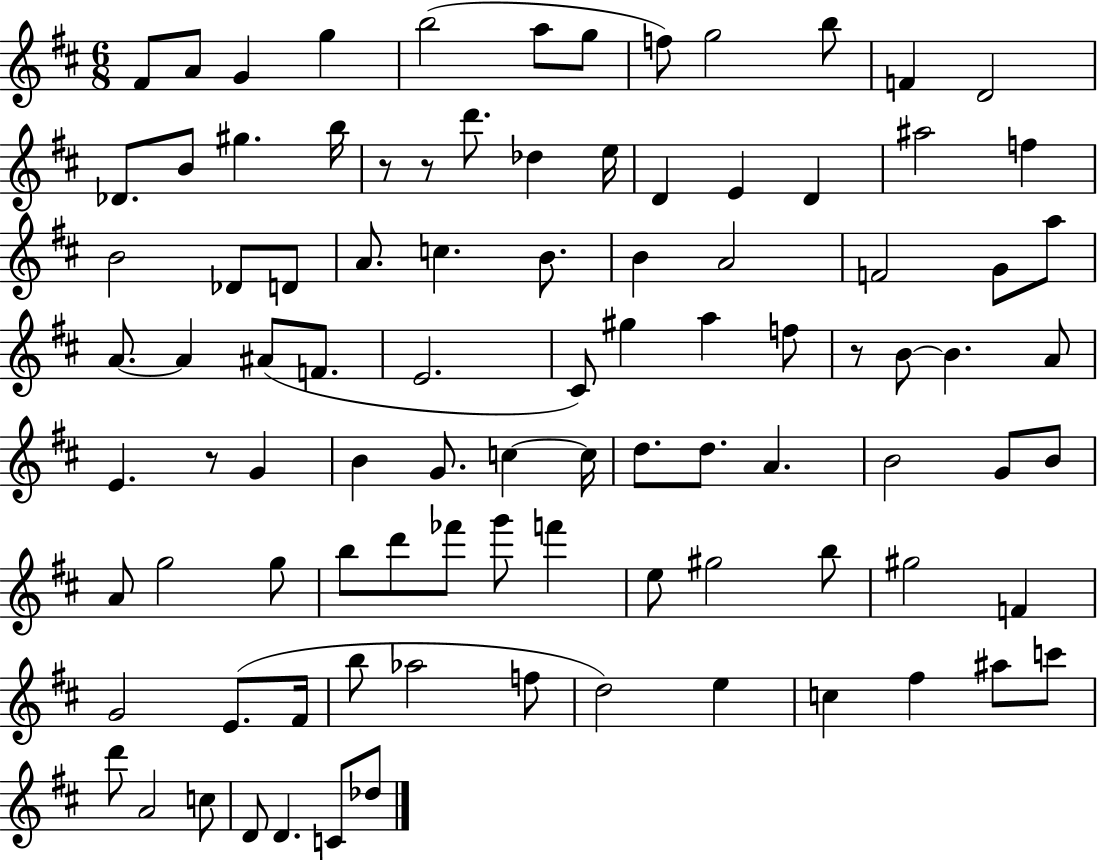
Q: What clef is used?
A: treble